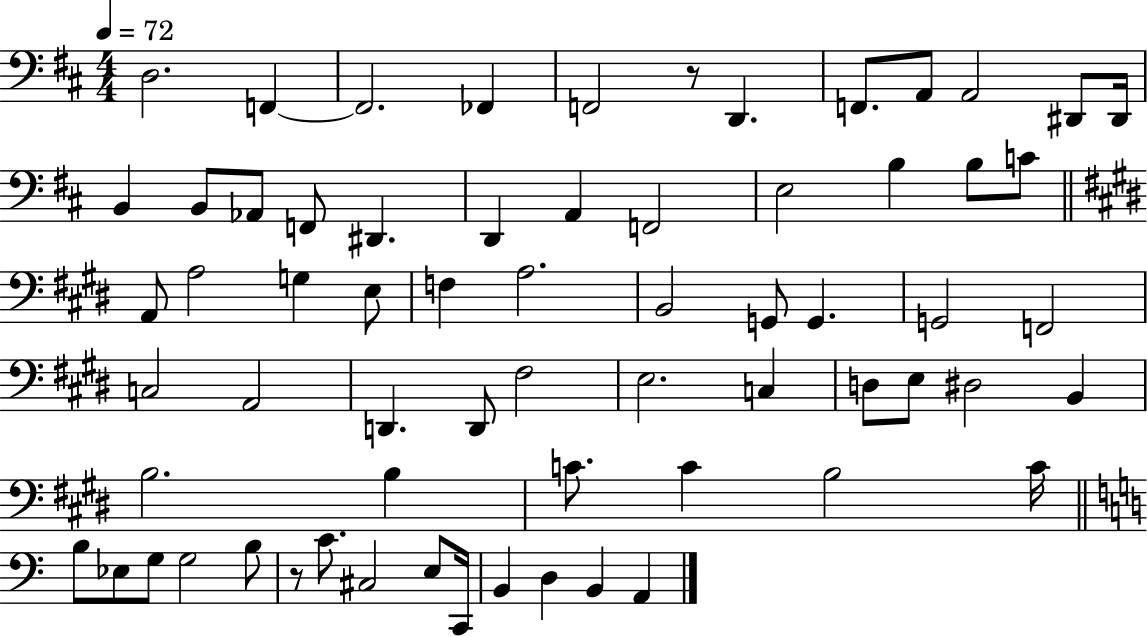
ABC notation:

X:1
T:
M:4/4
L:1/8
Q:1/4=72
K:D clef=bass
D,6 =F,,2- | =F,,6 _F,,2 | =F,,4 z D,,3 | =F,,3/2 A,, A,,4 ^D,, ^D,,/2 |
B,,2 B,, _A,, =F,, ^D,,3 | D,,2 A,,2 =F,,4 | E,4 B,2 B, =C ||
K:E clef=bass
A,, A,4 =G,2 E, | =F,2 A,6 | B,,4 =G,, =G,,3 | =G,,4 =F,,4 |
=C,4 A,,4 | =D,,3 =D,, F,4 | E,6 =C,2 | =D, E, ^D,4 B,,2 |
B,6 B,2 | =C3/2 =C2 B,4 =C/2 ||
K:C clef=bass
B, _E, G, G,4 B, | z C3/2 ^C,4 E, =C,,/2 | B,,2 D,2 B,,2 A,,2 |]